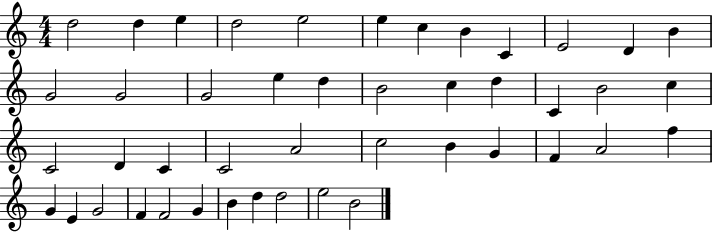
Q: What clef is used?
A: treble